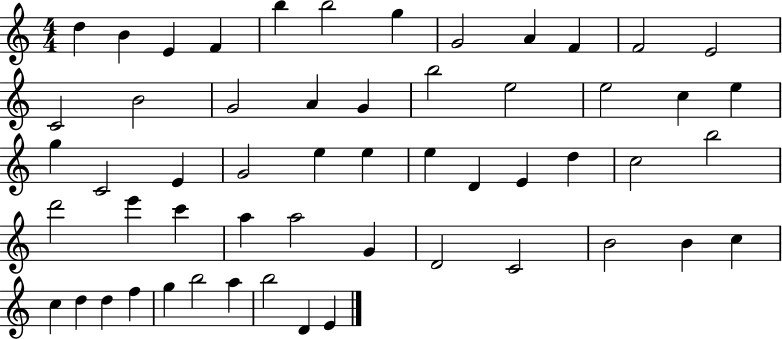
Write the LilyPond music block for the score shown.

{
  \clef treble
  \numericTimeSignature
  \time 4/4
  \key c \major
  d''4 b'4 e'4 f'4 | b''4 b''2 g''4 | g'2 a'4 f'4 | f'2 e'2 | \break c'2 b'2 | g'2 a'4 g'4 | b''2 e''2 | e''2 c''4 e''4 | \break g''4 c'2 e'4 | g'2 e''4 e''4 | e''4 d'4 e'4 d''4 | c''2 b''2 | \break d'''2 e'''4 c'''4 | a''4 a''2 g'4 | d'2 c'2 | b'2 b'4 c''4 | \break c''4 d''4 d''4 f''4 | g''4 b''2 a''4 | b''2 d'4 e'4 | \bar "|."
}